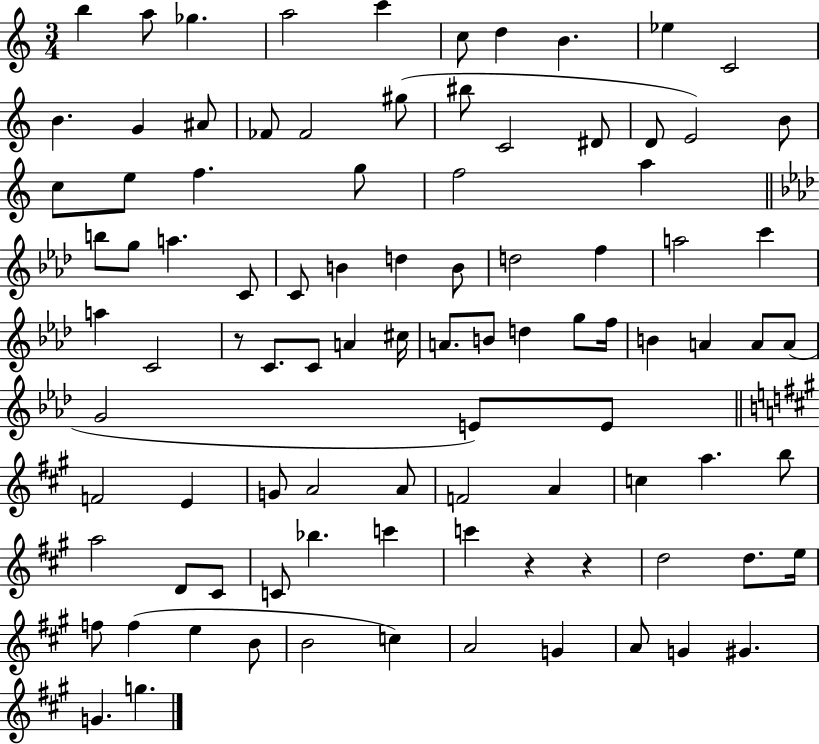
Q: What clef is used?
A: treble